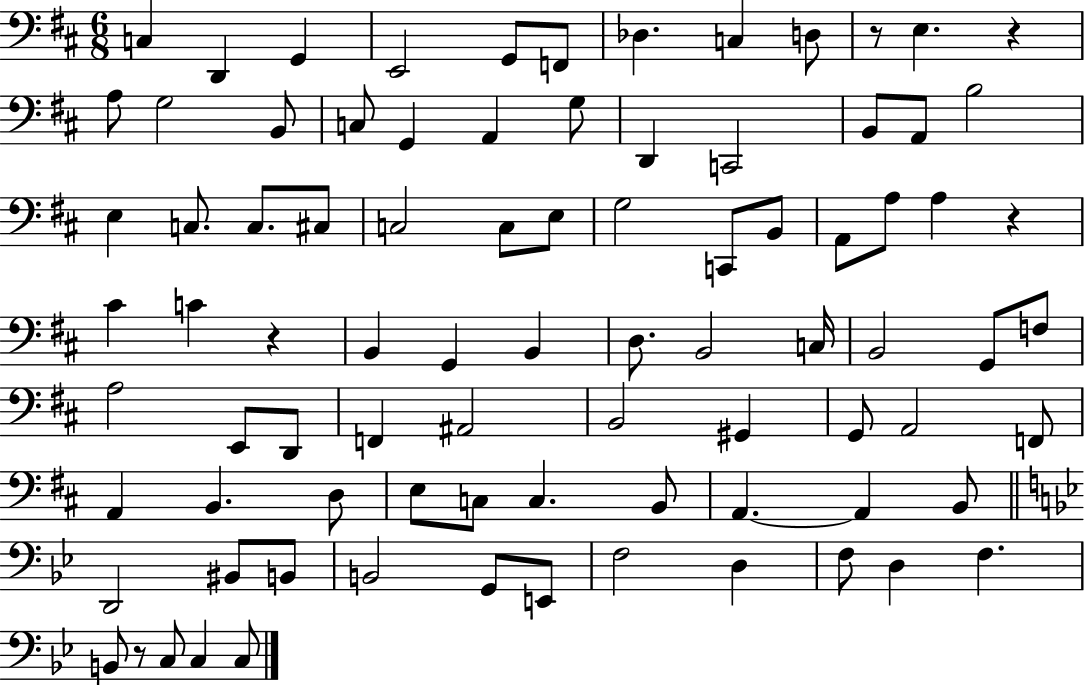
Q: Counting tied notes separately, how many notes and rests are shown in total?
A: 86